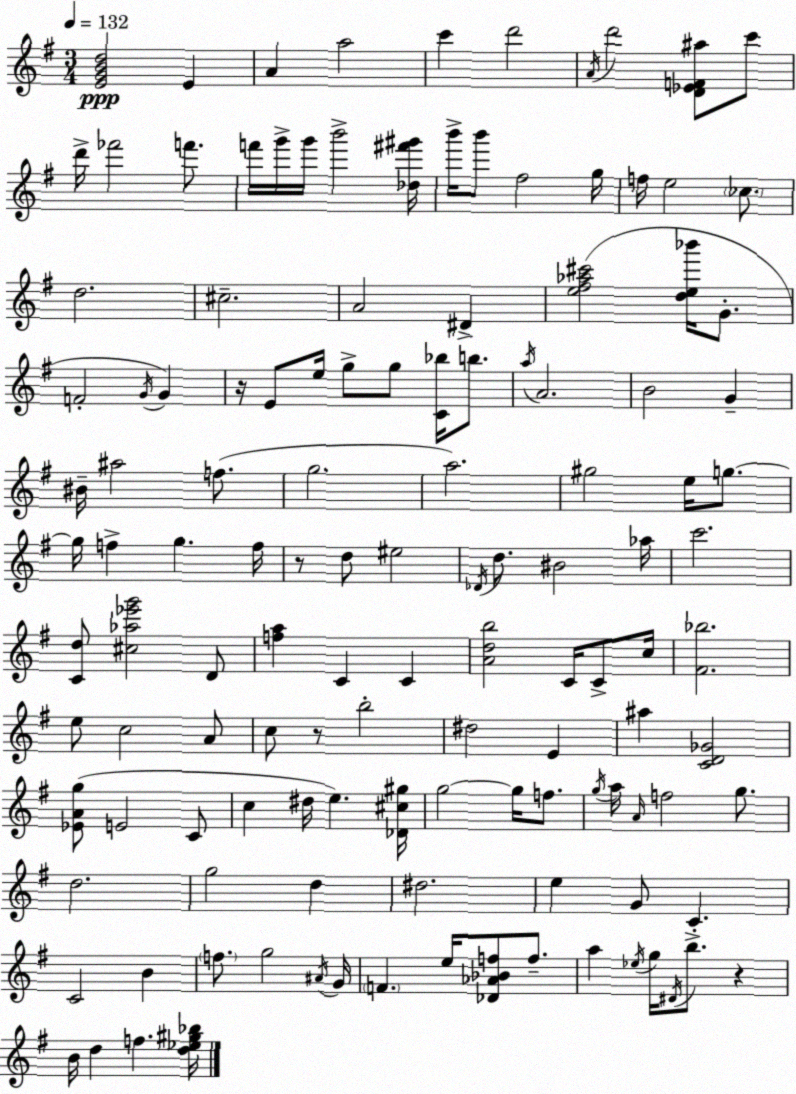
X:1
T:
M:3/4
L:1/8
Q:1/4=132
K:Em
!ppp![EGBd]4 E2 | A2 a4 | c'2 d'4 | {/A/2} d'4 [D_E=F^a] c' |
!accent!d'/2 _f'4 =f'3/2 | =f'/2 !accent!g'/2 g'/2 !accent!b'4 [_d^f'^g']/2 | !accent!b'/2 b' f4 g/2 | =f/2 e4 _c3/2 |
d6 | !tenuto!^c6 | A4 !accent!^D2 | ([ef_a^c']4 [de_b']/2 .G3/2 |
.=F4 {/G/2} G2) | z/2 E e/2 !accent!g g [C_b]/2 =b3/2 | {/a/2} A6 | B4 !tenuto!G2 |
!tenuto!^B/2 ^a4 (=f3/2 | g6 | a6) | ^g4 e/2 =g3/2- |
g/2 !accent!=f2 g3 =f/2 | z d ^e4 | {/_D/2} =d3/2 ^B4 _a/2 | c'6 |
[Cd] [^c_a_e'g']4 D | [=fa]2 C2 C2 | [Adb]4 C/2 !accent!C c/2 | [F_b]6 |
e c4 A | c z .b4 | ^d4 E2 | ^a2 [CD_G]4 |
([_EAg] =E4 C | c2 ^d/2 e3) [_D^c^g]/2 | g4- g/2 =f3/2 | {/g/2} a/2 {A/2} =f4 g3/2 |
d6 | g4 d2 | ^d6 | e2 G .C3 |
C4 B2 | =f3/2 g4 {/^A/2} G/2 | =F3 e/2 [_D_A_B=f] !tenuto!=f3/2 | a2 {/_e/2} g/2 {/^D/2} !accent!b3/2 z2 |
B/2 d2 =f3 [d_e^g_b]/2 |]